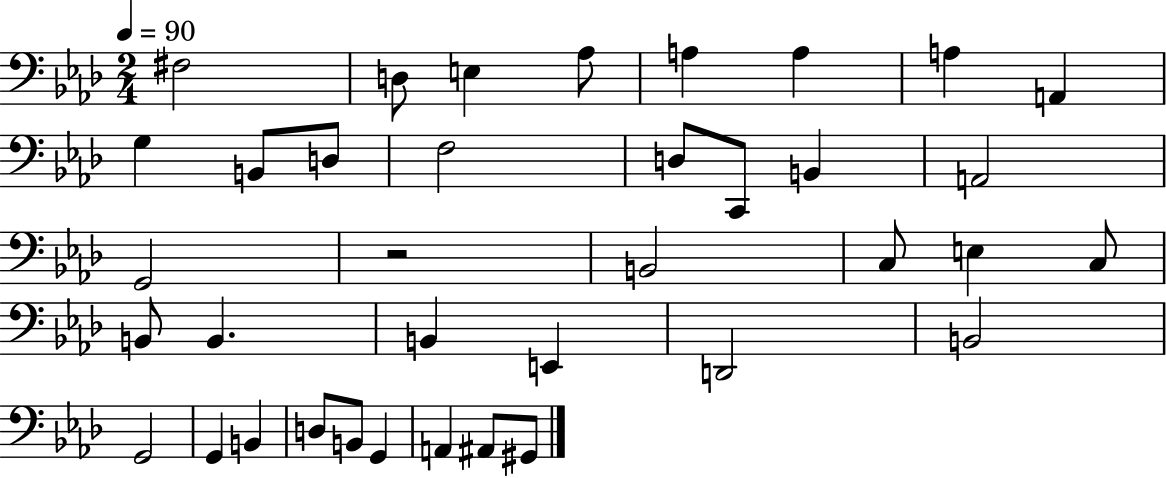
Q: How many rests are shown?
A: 1